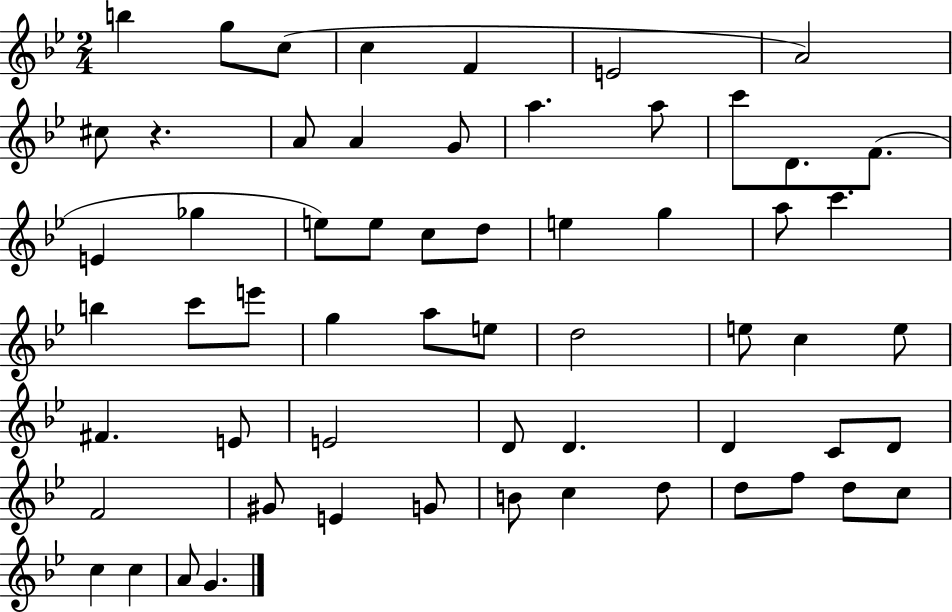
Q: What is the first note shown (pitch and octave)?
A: B5